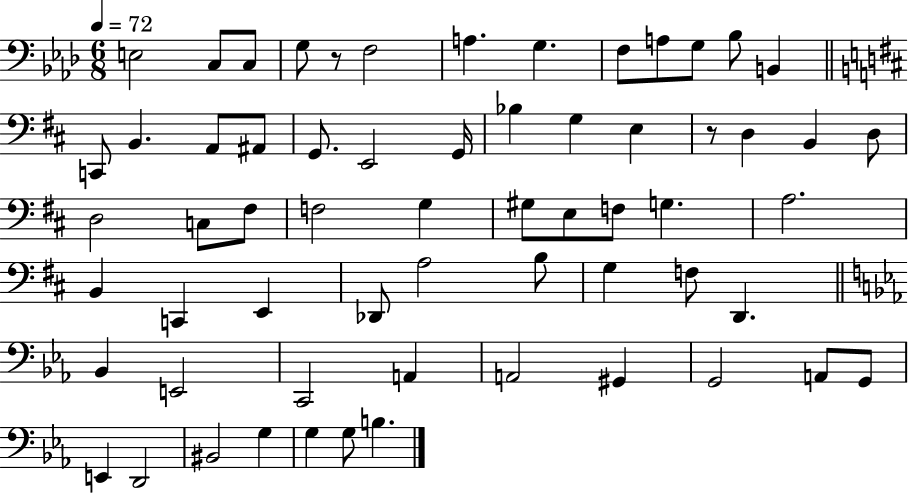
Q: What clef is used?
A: bass